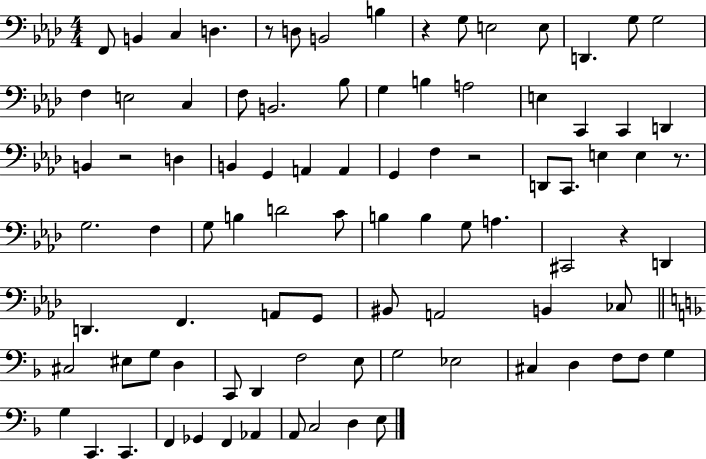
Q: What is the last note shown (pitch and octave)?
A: E3